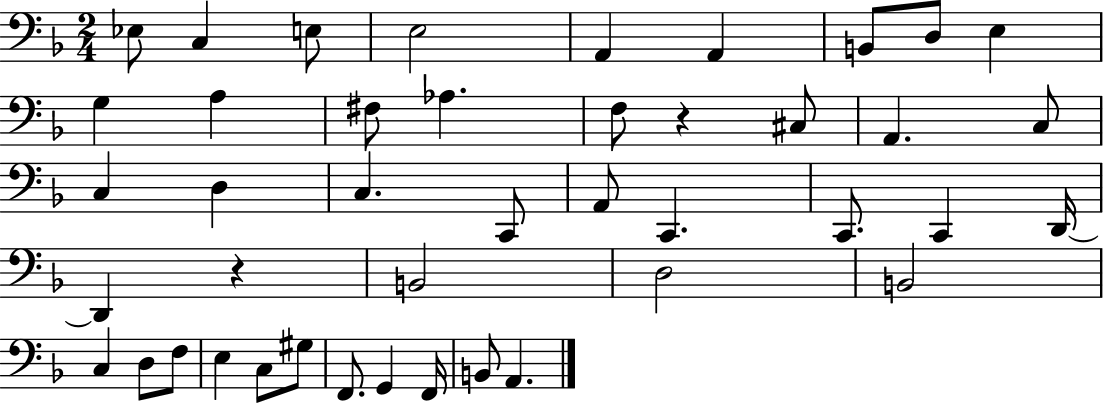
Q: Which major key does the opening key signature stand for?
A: F major